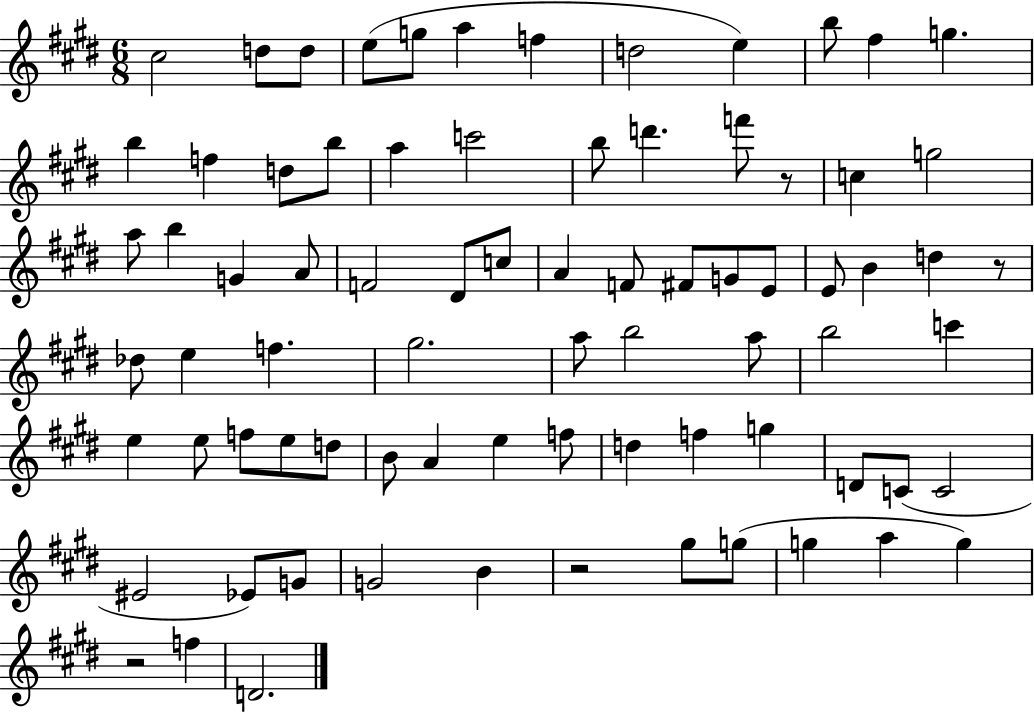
{
  \clef treble
  \numericTimeSignature
  \time 6/8
  \key e \major
  cis''2 d''8 d''8 | e''8( g''8 a''4 f''4 | d''2 e''4) | b''8 fis''4 g''4. | \break b''4 f''4 d''8 b''8 | a''4 c'''2 | b''8 d'''4. f'''8 r8 | c''4 g''2 | \break a''8 b''4 g'4 a'8 | f'2 dis'8 c''8 | a'4 f'8 fis'8 g'8 e'8 | e'8 b'4 d''4 r8 | \break des''8 e''4 f''4. | gis''2. | a''8 b''2 a''8 | b''2 c'''4 | \break e''4 e''8 f''8 e''8 d''8 | b'8 a'4 e''4 f''8 | d''4 f''4 g''4 | d'8 c'8( c'2 | \break eis'2 ees'8) g'8 | g'2 b'4 | r2 gis''8 g''8( | g''4 a''4 g''4) | \break r2 f''4 | d'2. | \bar "|."
}